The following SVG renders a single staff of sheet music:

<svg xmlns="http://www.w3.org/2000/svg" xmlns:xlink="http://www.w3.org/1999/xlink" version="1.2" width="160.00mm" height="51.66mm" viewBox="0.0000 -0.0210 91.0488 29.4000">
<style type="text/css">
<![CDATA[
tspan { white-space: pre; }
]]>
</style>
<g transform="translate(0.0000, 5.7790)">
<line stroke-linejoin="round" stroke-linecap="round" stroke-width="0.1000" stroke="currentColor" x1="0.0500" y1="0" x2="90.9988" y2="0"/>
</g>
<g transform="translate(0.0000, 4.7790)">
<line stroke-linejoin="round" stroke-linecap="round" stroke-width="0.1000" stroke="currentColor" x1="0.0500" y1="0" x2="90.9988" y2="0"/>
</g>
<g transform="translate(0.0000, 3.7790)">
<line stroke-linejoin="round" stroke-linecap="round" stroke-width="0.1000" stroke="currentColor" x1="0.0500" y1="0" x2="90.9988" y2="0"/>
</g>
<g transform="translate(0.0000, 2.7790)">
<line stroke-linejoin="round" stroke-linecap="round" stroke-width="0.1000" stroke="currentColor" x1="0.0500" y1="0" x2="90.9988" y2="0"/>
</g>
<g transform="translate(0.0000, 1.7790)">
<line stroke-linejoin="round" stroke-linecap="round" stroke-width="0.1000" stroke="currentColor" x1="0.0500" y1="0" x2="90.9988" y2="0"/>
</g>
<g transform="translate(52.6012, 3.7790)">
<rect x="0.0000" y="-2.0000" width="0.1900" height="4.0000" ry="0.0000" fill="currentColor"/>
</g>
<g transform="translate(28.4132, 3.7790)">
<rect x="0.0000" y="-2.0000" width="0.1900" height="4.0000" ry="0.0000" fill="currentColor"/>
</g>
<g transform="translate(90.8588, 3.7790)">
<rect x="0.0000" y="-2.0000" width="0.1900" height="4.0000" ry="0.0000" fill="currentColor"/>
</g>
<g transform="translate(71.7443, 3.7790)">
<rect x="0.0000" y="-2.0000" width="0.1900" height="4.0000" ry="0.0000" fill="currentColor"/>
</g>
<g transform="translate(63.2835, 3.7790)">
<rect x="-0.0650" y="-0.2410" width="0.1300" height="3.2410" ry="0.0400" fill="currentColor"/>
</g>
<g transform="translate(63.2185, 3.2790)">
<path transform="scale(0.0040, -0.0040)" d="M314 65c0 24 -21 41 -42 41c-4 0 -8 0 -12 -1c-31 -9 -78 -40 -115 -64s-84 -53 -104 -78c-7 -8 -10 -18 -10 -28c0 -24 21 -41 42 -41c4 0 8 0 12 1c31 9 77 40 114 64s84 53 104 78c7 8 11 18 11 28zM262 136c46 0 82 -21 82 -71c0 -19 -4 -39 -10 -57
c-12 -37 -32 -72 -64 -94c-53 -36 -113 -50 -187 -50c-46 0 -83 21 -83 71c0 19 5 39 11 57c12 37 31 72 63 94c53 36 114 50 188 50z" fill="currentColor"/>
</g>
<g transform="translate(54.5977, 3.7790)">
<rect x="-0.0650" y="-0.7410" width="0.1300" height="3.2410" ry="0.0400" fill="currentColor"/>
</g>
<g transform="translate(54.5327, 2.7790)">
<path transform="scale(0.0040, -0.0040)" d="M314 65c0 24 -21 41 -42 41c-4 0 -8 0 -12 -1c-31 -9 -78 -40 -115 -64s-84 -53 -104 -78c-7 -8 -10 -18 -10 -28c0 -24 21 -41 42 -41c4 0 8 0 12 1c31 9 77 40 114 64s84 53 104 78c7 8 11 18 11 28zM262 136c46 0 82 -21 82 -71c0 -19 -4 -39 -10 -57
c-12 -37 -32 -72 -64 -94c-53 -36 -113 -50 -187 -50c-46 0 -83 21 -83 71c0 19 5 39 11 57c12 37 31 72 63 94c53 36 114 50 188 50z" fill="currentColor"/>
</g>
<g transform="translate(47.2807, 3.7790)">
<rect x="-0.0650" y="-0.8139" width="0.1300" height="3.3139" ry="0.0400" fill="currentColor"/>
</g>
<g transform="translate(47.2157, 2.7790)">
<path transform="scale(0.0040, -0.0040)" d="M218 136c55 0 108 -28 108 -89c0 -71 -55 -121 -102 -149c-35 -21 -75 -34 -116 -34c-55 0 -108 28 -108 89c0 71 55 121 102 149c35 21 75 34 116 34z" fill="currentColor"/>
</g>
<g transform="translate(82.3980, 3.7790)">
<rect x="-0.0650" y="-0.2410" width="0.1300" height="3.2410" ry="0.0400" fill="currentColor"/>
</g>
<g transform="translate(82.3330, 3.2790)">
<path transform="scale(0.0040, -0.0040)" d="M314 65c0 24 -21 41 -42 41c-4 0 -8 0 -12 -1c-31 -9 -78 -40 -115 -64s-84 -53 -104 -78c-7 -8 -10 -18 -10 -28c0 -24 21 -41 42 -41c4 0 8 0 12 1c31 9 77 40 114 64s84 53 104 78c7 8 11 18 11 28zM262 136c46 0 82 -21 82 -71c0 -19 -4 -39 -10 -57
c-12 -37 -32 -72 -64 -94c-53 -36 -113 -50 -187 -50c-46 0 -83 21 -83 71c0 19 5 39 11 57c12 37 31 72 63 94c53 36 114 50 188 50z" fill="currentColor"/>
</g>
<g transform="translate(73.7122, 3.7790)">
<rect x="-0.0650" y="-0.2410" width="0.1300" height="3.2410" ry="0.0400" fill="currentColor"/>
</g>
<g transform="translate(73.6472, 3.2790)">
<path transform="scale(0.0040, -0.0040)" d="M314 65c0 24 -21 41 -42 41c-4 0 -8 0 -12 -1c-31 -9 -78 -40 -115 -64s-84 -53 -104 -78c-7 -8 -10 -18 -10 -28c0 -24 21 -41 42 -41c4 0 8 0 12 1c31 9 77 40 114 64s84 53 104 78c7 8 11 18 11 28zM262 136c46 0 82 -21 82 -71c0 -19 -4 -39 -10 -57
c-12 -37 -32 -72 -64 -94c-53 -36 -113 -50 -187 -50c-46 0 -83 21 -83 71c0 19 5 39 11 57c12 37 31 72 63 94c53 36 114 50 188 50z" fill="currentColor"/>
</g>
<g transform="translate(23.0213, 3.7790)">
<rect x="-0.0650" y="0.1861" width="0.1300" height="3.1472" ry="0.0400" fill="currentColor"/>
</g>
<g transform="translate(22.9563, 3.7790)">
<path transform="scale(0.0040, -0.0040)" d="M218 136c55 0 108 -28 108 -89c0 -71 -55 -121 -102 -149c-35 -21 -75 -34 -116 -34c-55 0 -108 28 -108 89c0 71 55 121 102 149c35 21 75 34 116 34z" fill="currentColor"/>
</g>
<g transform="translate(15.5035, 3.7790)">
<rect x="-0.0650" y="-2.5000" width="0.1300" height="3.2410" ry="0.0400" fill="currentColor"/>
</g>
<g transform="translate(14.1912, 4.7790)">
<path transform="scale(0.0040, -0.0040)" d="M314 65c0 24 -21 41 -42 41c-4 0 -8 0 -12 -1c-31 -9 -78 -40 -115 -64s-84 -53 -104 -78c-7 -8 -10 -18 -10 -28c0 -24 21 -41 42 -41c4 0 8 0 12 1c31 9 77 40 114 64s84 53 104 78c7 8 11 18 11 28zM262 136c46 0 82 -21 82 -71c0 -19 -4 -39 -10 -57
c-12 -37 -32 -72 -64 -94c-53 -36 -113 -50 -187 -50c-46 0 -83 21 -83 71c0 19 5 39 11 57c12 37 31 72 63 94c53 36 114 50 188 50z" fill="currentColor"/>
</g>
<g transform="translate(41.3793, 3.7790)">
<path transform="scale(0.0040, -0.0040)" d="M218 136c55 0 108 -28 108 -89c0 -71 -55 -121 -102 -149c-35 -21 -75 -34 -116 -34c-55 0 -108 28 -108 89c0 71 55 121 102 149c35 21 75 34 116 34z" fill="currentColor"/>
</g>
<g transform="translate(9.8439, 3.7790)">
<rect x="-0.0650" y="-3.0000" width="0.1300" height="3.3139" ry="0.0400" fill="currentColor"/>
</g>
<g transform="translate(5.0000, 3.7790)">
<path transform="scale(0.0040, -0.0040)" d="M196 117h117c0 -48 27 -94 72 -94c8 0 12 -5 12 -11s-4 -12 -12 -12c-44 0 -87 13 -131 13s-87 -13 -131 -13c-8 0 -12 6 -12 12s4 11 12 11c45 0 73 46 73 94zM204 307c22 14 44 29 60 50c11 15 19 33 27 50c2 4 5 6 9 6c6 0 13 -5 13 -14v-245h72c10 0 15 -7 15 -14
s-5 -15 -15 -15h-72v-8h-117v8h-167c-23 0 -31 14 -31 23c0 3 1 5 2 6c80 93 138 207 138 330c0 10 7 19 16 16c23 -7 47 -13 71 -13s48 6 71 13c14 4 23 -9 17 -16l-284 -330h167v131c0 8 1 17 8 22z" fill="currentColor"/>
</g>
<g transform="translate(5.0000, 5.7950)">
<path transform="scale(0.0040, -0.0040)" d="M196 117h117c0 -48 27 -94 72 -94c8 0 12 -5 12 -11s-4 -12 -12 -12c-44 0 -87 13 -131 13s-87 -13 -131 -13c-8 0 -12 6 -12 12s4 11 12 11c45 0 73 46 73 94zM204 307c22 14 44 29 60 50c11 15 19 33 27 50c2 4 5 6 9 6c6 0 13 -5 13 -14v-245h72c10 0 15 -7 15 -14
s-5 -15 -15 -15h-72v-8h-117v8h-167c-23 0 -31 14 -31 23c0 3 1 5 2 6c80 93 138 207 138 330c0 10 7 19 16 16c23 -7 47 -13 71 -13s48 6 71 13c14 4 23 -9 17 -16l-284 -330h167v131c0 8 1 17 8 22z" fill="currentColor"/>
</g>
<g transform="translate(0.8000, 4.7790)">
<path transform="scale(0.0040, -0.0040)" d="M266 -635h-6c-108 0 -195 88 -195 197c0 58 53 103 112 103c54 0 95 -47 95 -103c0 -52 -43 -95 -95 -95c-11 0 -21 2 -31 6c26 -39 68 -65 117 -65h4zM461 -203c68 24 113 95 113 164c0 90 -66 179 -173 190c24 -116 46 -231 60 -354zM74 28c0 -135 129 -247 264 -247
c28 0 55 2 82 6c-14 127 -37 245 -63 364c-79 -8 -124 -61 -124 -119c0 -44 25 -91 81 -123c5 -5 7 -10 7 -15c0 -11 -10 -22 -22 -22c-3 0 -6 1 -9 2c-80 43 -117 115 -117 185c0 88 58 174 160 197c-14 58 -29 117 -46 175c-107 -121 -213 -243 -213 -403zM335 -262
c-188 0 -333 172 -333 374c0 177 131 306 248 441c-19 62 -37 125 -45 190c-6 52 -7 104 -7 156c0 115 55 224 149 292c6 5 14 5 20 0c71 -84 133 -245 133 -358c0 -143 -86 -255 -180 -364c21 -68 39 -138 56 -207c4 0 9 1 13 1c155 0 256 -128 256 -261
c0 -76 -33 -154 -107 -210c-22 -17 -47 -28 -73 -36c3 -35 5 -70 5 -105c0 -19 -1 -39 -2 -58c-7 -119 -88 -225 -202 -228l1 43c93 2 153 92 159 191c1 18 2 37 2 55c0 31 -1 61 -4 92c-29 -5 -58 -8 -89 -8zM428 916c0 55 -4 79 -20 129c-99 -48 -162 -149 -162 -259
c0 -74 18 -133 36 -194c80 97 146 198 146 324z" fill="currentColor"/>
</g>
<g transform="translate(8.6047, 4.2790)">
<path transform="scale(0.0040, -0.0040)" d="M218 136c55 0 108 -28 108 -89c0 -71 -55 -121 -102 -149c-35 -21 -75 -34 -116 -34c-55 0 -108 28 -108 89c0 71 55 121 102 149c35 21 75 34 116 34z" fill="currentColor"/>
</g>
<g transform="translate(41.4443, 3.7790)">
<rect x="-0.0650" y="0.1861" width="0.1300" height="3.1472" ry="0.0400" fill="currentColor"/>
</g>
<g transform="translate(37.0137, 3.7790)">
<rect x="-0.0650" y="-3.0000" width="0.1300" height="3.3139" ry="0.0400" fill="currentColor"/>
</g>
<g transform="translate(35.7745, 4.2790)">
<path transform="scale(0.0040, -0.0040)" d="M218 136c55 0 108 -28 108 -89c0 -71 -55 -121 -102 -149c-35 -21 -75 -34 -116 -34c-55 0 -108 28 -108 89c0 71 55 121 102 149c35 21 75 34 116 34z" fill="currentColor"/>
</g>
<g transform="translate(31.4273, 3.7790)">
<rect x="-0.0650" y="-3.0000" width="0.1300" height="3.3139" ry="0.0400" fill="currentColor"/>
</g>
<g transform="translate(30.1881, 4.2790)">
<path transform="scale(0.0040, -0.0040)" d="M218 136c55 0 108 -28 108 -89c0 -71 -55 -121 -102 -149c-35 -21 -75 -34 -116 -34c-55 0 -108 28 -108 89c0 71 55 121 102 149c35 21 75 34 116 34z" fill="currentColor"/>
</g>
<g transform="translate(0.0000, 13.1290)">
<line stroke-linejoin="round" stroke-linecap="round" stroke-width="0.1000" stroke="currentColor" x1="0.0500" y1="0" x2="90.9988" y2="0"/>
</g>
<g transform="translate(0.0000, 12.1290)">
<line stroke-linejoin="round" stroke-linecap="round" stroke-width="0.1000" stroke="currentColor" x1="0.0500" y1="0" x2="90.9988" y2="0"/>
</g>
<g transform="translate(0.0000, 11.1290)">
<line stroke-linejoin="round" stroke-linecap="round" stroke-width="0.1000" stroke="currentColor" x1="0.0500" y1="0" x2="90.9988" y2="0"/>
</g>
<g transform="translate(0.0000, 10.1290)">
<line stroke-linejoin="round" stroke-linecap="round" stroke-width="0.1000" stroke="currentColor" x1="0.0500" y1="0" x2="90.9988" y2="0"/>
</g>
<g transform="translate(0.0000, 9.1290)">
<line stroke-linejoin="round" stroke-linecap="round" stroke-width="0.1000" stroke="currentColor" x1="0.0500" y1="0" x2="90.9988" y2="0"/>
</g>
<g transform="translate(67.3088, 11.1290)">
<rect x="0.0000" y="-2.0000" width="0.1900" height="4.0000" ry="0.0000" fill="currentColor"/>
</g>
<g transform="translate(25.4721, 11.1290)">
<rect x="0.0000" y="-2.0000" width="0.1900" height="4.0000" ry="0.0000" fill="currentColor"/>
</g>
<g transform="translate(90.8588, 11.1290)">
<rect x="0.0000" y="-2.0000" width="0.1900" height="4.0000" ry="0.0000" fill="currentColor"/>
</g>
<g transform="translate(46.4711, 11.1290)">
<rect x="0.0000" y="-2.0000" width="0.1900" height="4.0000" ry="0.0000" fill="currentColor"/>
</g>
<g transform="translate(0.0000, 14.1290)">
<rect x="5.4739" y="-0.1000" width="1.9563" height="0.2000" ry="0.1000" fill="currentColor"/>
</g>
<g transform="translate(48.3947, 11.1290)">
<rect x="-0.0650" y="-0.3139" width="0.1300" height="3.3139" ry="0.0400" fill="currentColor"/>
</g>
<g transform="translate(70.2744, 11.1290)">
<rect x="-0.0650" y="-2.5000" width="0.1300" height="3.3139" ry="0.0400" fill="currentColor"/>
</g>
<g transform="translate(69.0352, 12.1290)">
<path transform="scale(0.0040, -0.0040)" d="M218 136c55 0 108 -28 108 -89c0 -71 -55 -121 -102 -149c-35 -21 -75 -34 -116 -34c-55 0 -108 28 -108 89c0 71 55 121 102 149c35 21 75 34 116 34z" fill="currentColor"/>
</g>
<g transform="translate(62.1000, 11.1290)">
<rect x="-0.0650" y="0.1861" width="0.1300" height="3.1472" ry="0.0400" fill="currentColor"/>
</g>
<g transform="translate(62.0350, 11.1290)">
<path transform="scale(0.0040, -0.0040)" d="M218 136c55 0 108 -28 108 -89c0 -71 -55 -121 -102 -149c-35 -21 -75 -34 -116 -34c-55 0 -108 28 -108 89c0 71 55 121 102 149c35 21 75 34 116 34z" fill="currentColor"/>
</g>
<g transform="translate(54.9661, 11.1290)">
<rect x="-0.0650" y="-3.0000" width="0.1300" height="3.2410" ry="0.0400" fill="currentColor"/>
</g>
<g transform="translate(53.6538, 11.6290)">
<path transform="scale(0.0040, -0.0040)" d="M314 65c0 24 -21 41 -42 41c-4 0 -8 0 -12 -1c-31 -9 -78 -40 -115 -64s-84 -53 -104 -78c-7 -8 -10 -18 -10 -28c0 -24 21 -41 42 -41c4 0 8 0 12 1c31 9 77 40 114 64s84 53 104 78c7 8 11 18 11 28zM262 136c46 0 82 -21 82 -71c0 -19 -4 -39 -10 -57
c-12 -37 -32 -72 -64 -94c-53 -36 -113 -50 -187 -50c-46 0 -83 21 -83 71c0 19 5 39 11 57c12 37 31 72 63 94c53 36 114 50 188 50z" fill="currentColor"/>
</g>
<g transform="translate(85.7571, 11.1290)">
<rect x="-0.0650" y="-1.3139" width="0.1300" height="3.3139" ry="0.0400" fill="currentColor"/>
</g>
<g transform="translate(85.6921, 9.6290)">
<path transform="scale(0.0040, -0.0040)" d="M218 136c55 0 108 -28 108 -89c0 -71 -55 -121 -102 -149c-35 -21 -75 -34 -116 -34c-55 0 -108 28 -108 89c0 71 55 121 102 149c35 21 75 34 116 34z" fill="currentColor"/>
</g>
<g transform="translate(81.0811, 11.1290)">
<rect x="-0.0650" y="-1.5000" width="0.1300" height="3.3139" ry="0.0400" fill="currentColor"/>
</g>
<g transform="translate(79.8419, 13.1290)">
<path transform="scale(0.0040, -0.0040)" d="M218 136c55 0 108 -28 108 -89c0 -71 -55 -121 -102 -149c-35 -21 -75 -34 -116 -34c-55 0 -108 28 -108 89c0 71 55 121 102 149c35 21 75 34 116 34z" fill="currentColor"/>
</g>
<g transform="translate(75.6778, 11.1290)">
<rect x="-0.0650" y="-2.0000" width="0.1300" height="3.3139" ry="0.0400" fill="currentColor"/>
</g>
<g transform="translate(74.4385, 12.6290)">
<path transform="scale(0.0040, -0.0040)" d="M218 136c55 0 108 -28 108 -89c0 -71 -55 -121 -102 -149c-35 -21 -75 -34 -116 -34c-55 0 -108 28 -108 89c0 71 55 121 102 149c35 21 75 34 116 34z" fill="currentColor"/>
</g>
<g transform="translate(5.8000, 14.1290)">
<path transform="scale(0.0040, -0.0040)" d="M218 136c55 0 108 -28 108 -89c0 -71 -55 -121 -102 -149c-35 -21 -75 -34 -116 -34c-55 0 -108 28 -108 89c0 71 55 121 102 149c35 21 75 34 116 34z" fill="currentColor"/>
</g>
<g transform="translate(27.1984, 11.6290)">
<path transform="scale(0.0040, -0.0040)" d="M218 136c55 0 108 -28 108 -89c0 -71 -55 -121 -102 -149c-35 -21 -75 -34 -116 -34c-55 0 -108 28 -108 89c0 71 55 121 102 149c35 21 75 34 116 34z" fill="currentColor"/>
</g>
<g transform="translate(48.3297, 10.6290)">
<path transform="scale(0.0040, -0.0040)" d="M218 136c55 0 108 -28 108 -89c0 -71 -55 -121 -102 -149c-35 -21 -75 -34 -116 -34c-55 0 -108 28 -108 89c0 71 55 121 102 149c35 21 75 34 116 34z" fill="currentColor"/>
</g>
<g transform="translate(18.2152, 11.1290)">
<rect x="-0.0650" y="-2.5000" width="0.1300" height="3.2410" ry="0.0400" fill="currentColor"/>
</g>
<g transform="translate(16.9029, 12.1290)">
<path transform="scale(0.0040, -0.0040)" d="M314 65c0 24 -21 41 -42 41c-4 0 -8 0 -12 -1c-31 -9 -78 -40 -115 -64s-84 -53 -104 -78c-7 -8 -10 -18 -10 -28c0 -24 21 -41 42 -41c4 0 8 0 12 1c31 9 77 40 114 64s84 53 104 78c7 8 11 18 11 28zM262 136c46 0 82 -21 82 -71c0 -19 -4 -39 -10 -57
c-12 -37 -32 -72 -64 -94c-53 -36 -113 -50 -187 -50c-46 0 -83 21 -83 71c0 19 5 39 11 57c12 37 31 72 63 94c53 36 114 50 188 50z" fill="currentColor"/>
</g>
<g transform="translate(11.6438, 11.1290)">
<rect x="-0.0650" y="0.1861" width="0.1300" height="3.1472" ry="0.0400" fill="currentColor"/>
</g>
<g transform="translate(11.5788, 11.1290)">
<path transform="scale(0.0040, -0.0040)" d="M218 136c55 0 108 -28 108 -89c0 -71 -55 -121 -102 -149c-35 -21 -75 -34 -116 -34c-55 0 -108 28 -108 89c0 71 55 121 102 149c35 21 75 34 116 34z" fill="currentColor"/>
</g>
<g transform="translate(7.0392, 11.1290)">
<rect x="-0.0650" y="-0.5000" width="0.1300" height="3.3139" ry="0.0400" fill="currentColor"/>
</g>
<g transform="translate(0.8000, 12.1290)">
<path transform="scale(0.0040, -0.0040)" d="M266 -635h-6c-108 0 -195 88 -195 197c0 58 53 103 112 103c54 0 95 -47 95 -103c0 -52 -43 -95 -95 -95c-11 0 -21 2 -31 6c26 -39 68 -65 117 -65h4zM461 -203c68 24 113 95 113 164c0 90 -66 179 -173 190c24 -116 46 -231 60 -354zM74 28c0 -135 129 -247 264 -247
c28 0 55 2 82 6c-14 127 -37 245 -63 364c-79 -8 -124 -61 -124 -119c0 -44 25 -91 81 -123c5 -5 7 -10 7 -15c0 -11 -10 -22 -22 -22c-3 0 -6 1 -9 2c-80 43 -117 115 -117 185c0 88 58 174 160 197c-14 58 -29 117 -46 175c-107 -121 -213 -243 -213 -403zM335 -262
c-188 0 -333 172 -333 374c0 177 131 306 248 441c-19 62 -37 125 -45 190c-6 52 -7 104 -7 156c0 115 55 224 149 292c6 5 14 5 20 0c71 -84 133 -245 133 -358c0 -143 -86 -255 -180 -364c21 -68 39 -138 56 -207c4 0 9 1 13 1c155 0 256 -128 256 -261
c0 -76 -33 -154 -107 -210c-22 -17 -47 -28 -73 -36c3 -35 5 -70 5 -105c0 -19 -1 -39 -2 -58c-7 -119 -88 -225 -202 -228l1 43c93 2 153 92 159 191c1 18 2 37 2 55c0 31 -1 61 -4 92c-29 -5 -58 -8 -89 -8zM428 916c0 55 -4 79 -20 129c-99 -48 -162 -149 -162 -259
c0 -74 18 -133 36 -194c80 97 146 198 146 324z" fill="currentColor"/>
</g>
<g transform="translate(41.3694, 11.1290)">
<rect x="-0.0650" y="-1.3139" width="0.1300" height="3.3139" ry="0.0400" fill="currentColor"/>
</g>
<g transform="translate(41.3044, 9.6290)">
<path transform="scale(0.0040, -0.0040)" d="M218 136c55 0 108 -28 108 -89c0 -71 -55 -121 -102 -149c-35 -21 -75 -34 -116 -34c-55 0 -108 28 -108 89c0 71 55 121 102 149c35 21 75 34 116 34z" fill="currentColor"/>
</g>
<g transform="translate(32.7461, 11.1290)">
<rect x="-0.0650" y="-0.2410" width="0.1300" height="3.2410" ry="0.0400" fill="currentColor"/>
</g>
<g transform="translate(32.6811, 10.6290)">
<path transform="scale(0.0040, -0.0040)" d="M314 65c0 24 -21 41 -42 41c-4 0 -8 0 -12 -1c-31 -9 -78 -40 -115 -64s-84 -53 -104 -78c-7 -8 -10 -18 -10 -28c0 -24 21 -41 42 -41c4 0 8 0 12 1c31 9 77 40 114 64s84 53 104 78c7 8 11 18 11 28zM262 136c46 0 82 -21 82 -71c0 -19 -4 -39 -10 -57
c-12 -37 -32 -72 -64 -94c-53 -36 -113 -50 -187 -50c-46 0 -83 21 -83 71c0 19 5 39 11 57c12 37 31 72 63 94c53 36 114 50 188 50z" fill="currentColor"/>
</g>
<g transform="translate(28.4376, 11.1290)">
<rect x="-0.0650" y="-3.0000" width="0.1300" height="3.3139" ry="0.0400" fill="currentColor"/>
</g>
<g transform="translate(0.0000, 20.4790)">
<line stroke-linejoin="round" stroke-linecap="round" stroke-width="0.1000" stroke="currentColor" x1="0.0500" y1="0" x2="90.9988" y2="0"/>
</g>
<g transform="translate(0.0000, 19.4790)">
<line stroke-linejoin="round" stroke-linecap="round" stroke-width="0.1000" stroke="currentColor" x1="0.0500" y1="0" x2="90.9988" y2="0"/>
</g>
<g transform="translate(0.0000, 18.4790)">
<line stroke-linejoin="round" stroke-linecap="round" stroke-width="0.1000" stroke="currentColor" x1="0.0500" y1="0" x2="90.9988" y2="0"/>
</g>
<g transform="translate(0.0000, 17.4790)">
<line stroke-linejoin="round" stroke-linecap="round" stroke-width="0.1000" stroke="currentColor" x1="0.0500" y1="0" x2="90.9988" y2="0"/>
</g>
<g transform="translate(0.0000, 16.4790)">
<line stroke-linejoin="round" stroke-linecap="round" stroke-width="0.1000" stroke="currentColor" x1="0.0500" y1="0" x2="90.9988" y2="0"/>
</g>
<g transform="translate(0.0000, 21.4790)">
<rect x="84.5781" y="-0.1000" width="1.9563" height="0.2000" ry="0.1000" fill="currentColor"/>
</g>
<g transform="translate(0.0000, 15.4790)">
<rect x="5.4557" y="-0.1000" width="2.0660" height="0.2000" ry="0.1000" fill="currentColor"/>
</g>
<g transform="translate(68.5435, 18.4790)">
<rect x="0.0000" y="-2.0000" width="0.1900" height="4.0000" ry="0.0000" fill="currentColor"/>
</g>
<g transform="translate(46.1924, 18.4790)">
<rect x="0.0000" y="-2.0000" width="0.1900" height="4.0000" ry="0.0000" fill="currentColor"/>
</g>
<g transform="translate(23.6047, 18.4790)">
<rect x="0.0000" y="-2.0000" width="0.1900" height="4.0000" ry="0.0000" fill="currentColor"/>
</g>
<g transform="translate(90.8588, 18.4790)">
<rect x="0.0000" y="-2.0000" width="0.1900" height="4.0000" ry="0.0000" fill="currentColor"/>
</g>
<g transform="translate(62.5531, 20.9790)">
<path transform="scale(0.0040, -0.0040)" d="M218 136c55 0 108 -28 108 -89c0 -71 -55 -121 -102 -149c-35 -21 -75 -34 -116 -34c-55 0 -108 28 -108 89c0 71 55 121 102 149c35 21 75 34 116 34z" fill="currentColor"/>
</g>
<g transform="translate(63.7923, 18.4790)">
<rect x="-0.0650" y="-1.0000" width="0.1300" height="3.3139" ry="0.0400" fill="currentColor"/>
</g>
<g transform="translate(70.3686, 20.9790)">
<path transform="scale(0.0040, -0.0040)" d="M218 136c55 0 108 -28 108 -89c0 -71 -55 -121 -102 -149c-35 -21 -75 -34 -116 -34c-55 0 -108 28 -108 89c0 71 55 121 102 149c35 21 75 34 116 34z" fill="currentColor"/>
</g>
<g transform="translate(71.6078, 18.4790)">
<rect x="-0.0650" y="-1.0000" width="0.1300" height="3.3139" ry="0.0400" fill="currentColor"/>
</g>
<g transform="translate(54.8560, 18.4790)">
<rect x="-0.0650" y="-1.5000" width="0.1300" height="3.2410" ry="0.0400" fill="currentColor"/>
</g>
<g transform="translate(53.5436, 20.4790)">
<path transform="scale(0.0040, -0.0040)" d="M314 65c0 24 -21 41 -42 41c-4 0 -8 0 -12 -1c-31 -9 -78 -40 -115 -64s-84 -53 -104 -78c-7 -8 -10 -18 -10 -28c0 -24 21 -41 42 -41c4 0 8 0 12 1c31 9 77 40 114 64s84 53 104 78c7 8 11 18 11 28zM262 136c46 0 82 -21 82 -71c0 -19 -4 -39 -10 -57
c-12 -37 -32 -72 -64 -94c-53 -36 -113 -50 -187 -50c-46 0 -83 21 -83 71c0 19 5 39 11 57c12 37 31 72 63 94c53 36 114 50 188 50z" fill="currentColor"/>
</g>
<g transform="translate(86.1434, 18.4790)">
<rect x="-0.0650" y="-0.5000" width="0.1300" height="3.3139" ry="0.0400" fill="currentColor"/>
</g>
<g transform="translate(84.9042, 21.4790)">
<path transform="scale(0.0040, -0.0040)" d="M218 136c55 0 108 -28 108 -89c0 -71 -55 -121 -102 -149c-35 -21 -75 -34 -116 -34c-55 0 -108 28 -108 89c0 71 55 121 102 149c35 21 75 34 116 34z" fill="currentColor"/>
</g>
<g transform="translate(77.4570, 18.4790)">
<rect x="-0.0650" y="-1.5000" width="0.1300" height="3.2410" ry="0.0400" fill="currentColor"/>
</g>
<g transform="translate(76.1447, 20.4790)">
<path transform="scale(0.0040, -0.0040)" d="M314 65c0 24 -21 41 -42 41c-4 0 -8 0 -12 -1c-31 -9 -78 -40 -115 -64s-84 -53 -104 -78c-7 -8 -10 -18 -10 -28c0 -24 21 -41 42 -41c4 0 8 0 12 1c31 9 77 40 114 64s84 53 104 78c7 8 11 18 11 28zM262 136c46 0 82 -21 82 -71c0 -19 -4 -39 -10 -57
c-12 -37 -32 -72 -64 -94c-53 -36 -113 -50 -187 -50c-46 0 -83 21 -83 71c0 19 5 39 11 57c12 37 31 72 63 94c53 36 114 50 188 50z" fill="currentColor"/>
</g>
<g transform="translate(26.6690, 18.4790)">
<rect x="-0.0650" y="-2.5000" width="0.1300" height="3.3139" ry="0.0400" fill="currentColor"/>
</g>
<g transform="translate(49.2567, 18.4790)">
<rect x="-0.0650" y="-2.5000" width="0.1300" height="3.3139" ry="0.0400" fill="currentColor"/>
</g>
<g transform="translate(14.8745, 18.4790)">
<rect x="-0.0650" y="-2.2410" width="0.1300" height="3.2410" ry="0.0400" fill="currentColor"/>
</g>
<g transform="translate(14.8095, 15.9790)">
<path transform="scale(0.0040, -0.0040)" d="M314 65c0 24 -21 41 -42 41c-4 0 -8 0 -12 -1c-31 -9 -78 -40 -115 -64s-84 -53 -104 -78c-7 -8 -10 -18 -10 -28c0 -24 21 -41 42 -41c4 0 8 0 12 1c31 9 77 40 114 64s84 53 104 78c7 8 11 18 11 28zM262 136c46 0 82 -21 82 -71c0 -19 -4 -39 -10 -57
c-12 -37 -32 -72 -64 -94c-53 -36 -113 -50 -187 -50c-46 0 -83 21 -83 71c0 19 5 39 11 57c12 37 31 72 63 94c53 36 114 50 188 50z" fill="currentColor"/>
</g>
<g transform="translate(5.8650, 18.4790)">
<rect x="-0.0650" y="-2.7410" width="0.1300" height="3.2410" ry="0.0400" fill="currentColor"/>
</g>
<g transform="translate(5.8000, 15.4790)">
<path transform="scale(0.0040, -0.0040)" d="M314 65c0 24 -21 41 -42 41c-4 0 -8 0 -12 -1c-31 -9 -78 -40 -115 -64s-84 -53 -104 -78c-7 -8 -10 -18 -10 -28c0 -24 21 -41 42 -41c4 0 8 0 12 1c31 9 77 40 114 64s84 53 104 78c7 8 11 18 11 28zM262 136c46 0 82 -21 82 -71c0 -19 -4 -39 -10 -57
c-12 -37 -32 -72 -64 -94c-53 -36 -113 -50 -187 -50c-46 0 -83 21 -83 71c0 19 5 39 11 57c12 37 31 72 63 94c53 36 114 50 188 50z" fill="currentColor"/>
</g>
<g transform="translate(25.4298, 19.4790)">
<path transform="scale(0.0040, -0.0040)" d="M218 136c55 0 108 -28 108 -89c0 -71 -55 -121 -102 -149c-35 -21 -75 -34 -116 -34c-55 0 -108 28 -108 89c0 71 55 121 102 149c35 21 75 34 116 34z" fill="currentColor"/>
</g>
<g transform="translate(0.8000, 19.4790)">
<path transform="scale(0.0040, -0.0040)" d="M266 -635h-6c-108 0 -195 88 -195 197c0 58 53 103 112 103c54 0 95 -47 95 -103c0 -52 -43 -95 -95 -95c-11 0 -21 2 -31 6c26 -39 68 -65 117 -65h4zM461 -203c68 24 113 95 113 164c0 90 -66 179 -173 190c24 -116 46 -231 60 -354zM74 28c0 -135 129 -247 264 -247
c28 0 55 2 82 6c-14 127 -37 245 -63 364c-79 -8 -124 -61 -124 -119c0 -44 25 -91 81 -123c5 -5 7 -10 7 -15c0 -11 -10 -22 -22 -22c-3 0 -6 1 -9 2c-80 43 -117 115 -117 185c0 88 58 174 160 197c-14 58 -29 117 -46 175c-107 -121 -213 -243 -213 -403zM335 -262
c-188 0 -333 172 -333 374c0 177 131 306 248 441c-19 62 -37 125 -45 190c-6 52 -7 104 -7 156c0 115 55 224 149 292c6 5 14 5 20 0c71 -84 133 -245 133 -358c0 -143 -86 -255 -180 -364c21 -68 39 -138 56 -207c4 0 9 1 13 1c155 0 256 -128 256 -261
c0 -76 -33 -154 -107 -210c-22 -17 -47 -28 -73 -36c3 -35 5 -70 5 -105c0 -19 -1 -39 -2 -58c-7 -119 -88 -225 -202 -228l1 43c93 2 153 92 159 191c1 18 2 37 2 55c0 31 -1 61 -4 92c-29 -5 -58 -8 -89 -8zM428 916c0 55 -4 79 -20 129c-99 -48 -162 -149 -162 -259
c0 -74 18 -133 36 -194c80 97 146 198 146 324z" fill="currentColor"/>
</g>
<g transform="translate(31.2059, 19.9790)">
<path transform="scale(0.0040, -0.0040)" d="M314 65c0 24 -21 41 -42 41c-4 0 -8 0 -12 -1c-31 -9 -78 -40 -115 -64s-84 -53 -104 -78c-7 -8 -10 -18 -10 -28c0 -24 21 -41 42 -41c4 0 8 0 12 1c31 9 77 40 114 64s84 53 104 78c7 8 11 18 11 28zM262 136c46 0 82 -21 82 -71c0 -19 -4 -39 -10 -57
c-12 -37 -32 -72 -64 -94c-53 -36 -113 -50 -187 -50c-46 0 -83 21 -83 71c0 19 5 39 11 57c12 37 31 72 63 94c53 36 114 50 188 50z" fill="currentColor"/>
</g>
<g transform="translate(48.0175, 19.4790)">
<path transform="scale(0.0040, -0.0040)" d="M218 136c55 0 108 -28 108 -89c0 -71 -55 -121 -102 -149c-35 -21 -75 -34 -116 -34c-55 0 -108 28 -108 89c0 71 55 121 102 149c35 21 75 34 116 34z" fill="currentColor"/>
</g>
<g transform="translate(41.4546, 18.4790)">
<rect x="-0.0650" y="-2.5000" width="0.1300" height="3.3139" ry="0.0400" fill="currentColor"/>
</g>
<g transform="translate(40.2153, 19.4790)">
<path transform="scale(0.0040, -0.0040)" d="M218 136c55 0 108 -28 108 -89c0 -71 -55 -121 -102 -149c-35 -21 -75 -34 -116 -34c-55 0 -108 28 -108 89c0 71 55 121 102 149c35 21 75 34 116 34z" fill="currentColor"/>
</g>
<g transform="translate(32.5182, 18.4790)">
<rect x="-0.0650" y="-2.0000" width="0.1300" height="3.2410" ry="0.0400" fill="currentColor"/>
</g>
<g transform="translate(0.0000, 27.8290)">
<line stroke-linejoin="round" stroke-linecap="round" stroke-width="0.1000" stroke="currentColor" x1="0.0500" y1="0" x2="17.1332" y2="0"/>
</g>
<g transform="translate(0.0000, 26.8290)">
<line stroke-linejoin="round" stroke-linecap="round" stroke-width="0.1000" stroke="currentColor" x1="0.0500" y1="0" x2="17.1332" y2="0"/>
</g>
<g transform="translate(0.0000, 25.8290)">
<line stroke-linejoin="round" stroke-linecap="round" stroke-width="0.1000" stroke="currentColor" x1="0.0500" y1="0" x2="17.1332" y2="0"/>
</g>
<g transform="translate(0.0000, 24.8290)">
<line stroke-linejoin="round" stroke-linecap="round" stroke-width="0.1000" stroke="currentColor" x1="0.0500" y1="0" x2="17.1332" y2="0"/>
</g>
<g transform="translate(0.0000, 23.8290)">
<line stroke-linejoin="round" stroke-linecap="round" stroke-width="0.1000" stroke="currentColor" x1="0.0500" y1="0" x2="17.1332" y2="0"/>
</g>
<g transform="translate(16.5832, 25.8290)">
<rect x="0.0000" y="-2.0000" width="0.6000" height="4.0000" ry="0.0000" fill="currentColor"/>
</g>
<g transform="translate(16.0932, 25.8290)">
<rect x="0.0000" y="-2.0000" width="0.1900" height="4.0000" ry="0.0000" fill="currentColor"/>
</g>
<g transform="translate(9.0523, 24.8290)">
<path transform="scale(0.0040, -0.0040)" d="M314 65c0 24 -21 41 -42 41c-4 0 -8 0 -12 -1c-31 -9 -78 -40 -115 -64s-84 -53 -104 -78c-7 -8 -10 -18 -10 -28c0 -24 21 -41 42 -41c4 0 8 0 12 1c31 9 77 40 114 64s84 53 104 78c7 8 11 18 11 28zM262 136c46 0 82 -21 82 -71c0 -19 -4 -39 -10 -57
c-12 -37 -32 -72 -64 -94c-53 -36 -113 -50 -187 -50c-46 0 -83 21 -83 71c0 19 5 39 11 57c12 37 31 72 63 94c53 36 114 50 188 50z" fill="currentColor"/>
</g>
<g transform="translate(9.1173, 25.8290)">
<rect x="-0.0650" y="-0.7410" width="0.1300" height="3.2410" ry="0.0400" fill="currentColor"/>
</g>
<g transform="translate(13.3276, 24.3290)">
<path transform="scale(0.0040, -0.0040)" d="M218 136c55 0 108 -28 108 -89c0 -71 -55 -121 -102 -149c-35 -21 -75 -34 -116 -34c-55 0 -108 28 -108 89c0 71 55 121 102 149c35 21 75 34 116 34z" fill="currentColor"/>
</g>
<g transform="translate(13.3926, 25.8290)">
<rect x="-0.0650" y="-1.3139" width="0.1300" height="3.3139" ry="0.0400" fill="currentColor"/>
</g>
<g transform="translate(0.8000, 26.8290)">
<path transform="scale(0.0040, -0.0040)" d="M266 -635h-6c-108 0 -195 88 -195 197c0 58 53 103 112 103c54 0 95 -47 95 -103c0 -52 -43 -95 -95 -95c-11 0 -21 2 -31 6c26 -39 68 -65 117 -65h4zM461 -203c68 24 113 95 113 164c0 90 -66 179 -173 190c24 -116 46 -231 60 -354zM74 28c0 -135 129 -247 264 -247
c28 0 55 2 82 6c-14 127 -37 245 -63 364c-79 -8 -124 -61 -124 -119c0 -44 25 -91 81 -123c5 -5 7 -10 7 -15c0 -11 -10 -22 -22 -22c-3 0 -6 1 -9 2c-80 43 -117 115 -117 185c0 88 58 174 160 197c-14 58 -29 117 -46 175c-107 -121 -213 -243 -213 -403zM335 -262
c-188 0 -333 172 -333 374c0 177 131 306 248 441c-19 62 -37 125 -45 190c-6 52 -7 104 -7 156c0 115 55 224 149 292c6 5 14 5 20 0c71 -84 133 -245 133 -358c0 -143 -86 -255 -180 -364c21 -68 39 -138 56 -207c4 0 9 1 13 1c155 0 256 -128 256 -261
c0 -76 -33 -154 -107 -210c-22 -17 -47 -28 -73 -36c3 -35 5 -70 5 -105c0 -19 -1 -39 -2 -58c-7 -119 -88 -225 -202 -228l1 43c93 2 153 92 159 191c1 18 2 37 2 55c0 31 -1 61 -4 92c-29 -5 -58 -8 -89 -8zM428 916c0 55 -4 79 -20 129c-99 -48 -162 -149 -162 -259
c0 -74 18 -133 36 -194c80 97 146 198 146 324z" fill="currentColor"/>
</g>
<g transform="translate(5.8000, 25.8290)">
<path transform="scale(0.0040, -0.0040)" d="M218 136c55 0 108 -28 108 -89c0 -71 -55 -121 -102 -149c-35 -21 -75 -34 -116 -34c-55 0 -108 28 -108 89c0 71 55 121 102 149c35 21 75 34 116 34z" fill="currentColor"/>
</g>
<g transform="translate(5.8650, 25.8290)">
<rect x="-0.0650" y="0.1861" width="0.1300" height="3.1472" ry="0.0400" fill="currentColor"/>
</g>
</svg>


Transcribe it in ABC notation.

X:1
T:
M:4/4
L:1/8
K:C
A2 G4 B2 | A2 A2 B2 d2 | d4 c4 | c4 c4 |
C2 B2 G4 | A2 c4 e2 | c2 A4 B2 | G2 F2 E2 e2 |
a4 g4 | G2 F4 G2 | G2 E4 D2 | D2 E4 C2 |
B2 d4 e2 |]